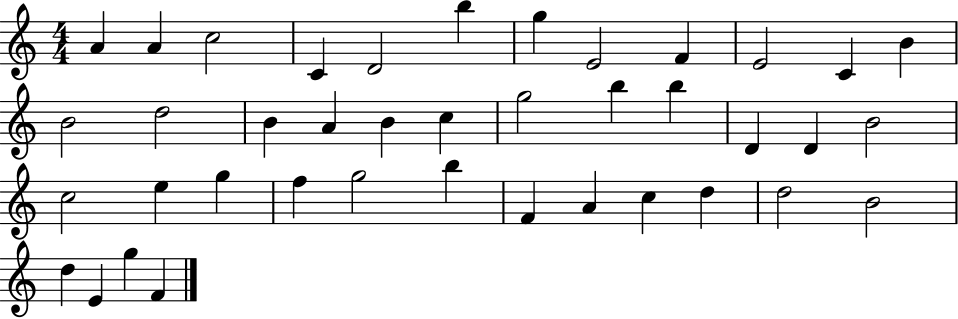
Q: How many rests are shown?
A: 0